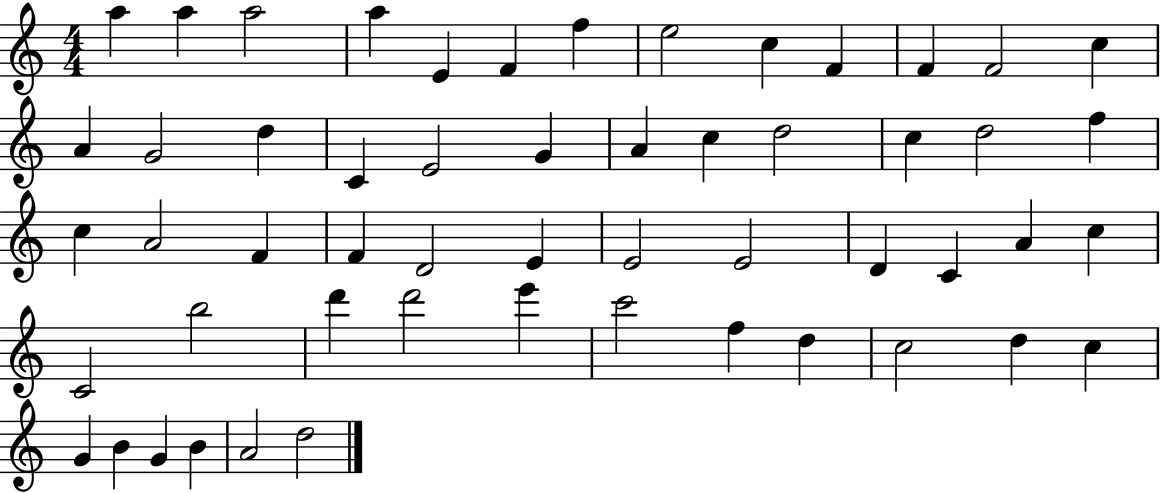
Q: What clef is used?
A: treble